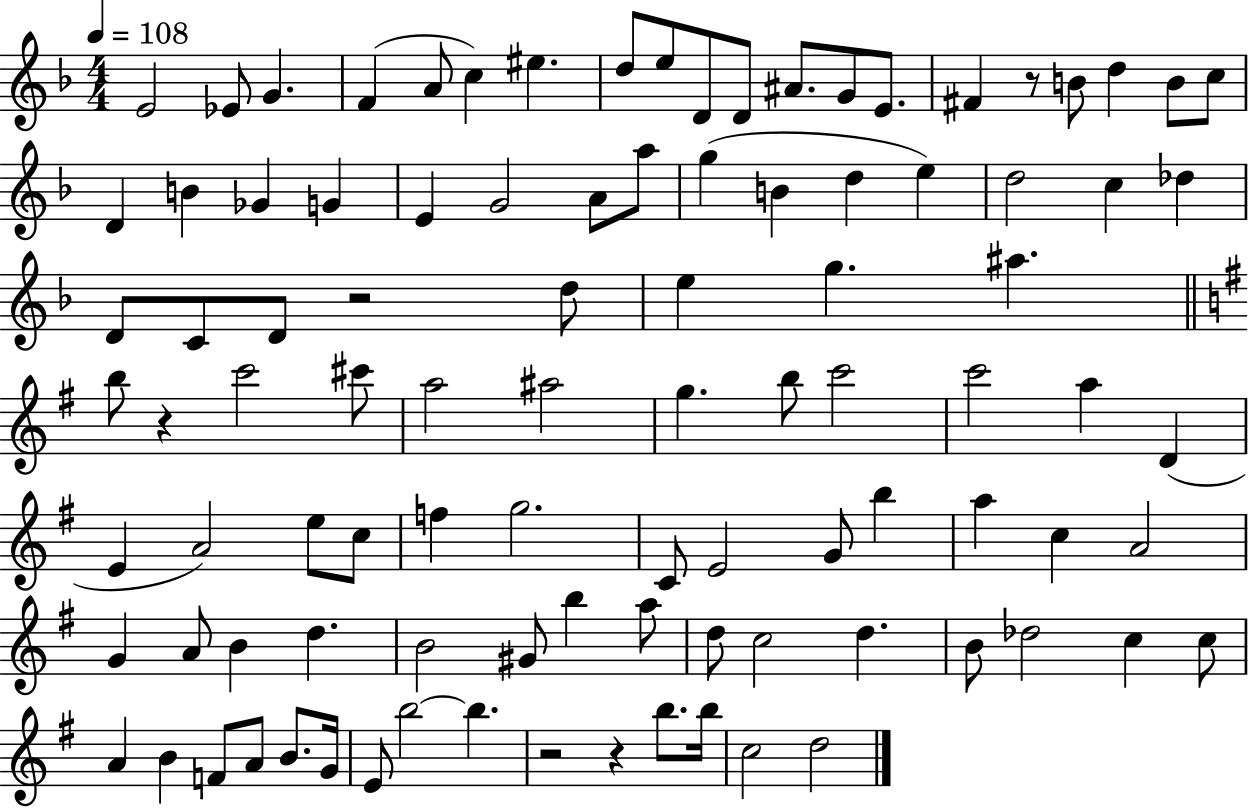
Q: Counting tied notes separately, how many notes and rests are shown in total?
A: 98